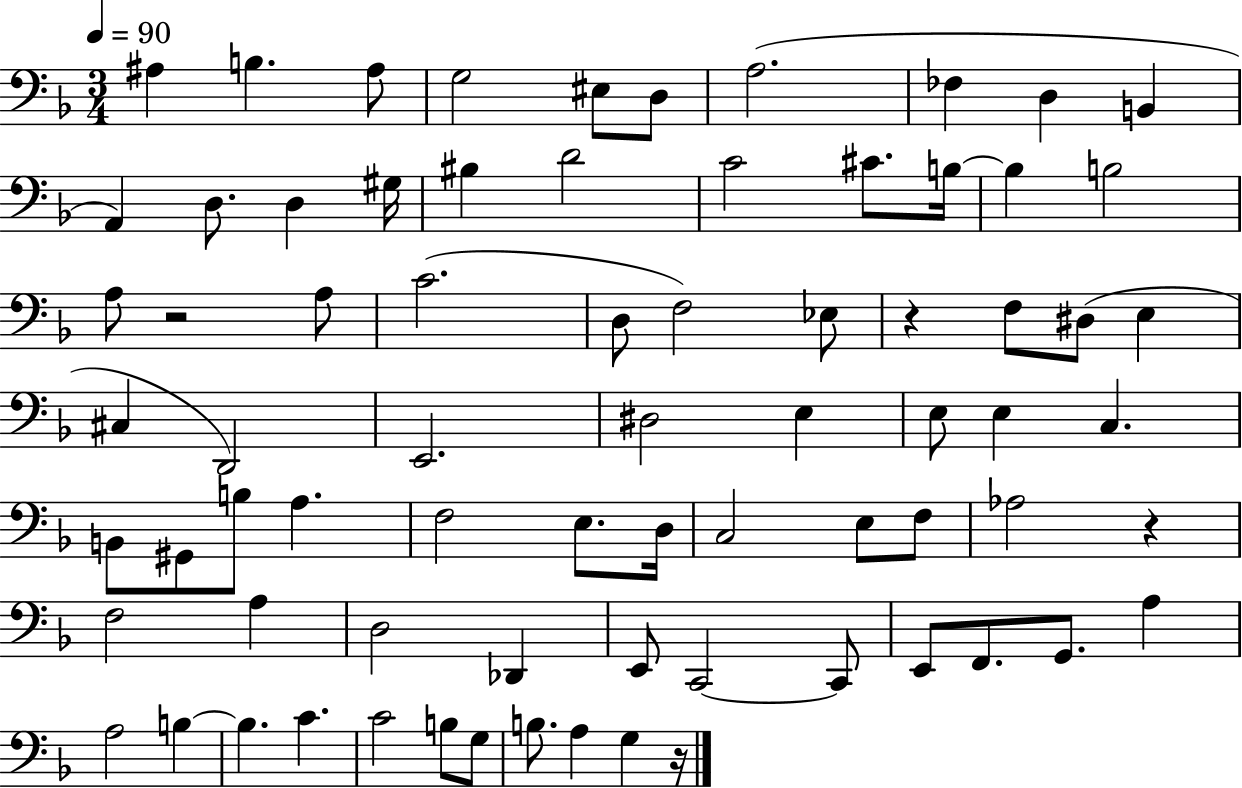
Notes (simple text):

A#3/q B3/q. A#3/e G3/h E#3/e D3/e A3/h. Fb3/q D3/q B2/q A2/q D3/e. D3/q G#3/s B#3/q D4/h C4/h C#4/e. B3/s B3/q B3/h A3/e R/h A3/e C4/h. D3/e F3/h Eb3/e R/q F3/e D#3/e E3/q C#3/q D2/h E2/h. D#3/h E3/q E3/e E3/q C3/q. B2/e G#2/e B3/e A3/q. F3/h E3/e. D3/s C3/h E3/e F3/e Ab3/h R/q F3/h A3/q D3/h Db2/q E2/e C2/h C2/e E2/e F2/e. G2/e. A3/q A3/h B3/q B3/q. C4/q. C4/h B3/e G3/e B3/e. A3/q G3/q R/s